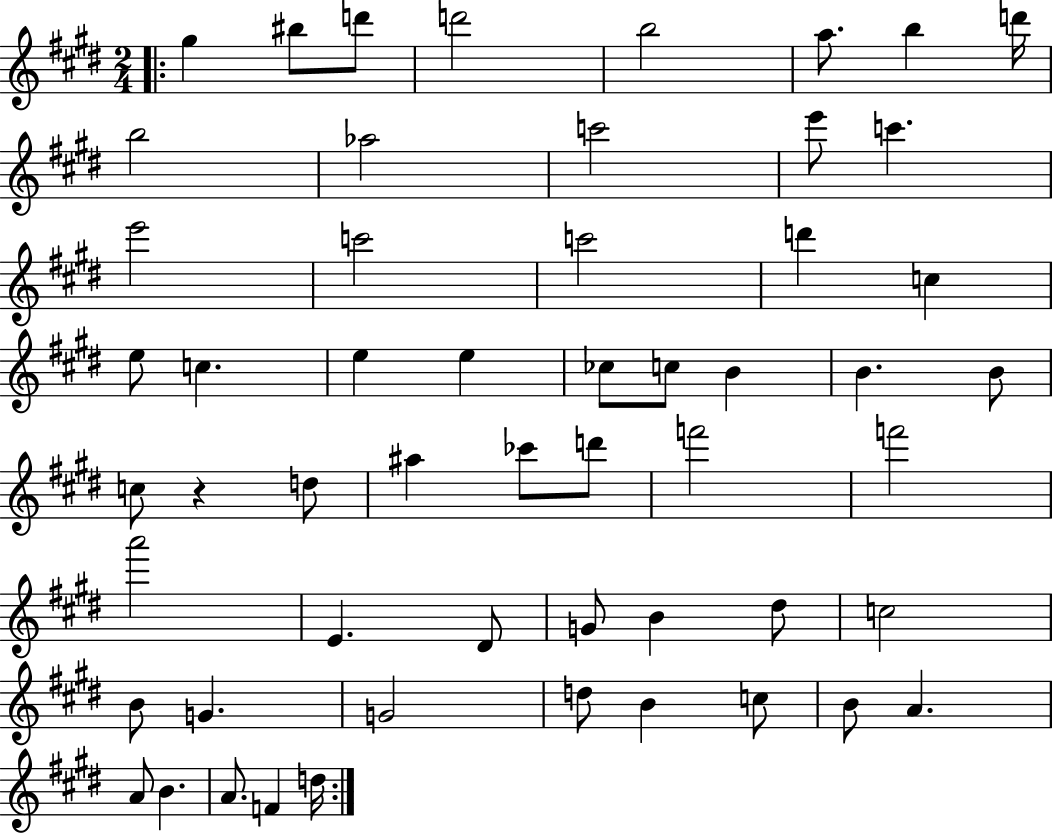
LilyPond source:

{
  \clef treble
  \numericTimeSignature
  \time 2/4
  \key e \major
  \repeat volta 2 { \bar ".|:" gis''4 bis''8 d'''8 | d'''2 | b''2 | a''8. b''4 d'''16 | \break b''2 | aes''2 | c'''2 | e'''8 c'''4. | \break e'''2 | c'''2 | c'''2 | d'''4 c''4 | \break e''8 c''4. | e''4 e''4 | ces''8 c''8 b'4 | b'4. b'8 | \break c''8 r4 d''8 | ais''4 ces'''8 d'''8 | f'''2 | f'''2 | \break a'''2 | e'4. dis'8 | g'8 b'4 dis''8 | c''2 | \break b'8 g'4. | g'2 | d''8 b'4 c''8 | b'8 a'4. | \break a'8 b'4. | a'8. f'4 d''16 | }
}